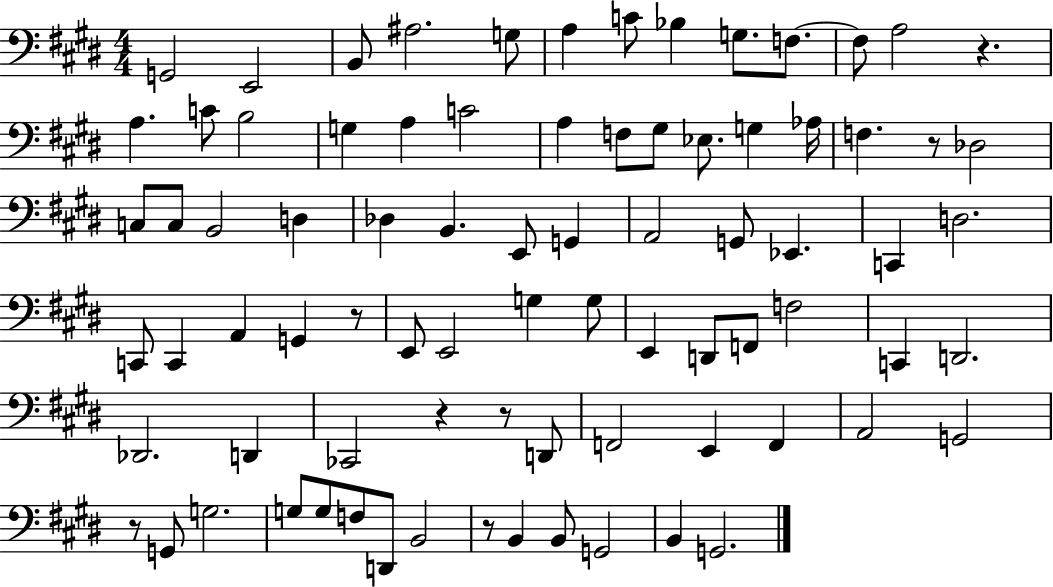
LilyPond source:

{
  \clef bass
  \numericTimeSignature
  \time 4/4
  \key e \major
  g,2 e,2 | b,8 ais2. g8 | a4 c'8 bes4 g8. f8.~ | f8 a2 r4. | \break a4. c'8 b2 | g4 a4 c'2 | a4 f8 gis8 ees8. g4 aes16 | f4. r8 des2 | \break c8 c8 b,2 d4 | des4 b,4. e,8 g,4 | a,2 g,8 ees,4. | c,4 d2. | \break c,8 c,4 a,4 g,4 r8 | e,8 e,2 g4 g8 | e,4 d,8 f,8 f2 | c,4 d,2. | \break des,2. d,4 | ces,2 r4 r8 d,8 | f,2 e,4 f,4 | a,2 g,2 | \break r8 g,8 g2. | g8 g8 f8 d,8 b,2 | r8 b,4 b,8 g,2 | b,4 g,2. | \break \bar "|."
}